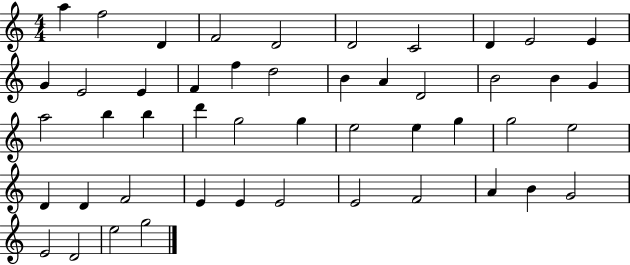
A5/q F5/h D4/q F4/h D4/h D4/h C4/h D4/q E4/h E4/q G4/q E4/h E4/q F4/q F5/q D5/h B4/q A4/q D4/h B4/h B4/q G4/q A5/h B5/q B5/q D6/q G5/h G5/q E5/h E5/q G5/q G5/h E5/h D4/q D4/q F4/h E4/q E4/q E4/h E4/h F4/h A4/q B4/q G4/h E4/h D4/h E5/h G5/h